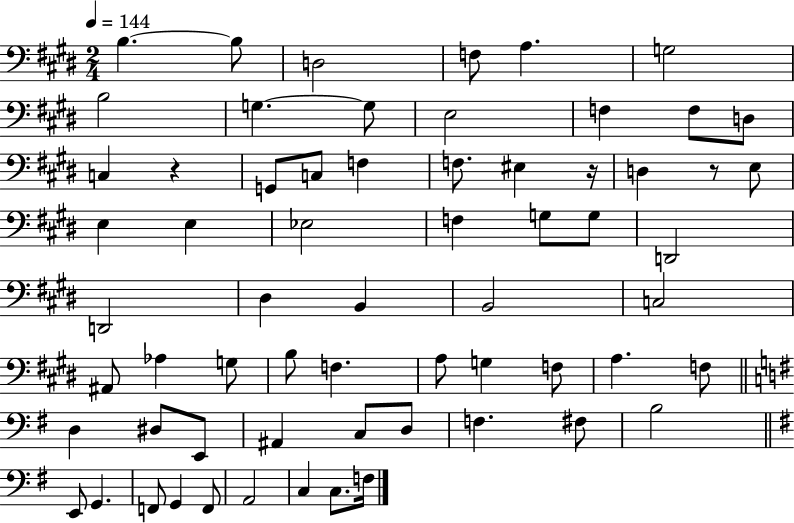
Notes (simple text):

B3/q. B3/e D3/h F3/e A3/q. G3/h B3/h G3/q. G3/e E3/h F3/q F3/e D3/e C3/q R/q G2/e C3/e F3/q F3/e. E#3/q R/s D3/q R/e E3/e E3/q E3/q Eb3/h F3/q G3/e G3/e D2/h D2/h D#3/q B2/q B2/h C3/h A#2/e Ab3/q G3/e B3/e F3/q. A3/e G3/q F3/e A3/q. F3/e D3/q D#3/e E2/e A#2/q C3/e D3/e F3/q. F#3/e B3/h E2/e G2/q. F2/e G2/q F2/e A2/h C3/q C3/e. F3/s